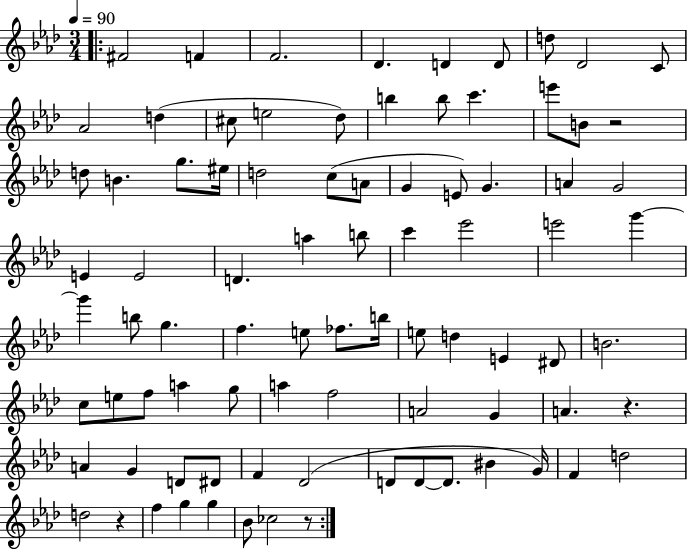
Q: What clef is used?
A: treble